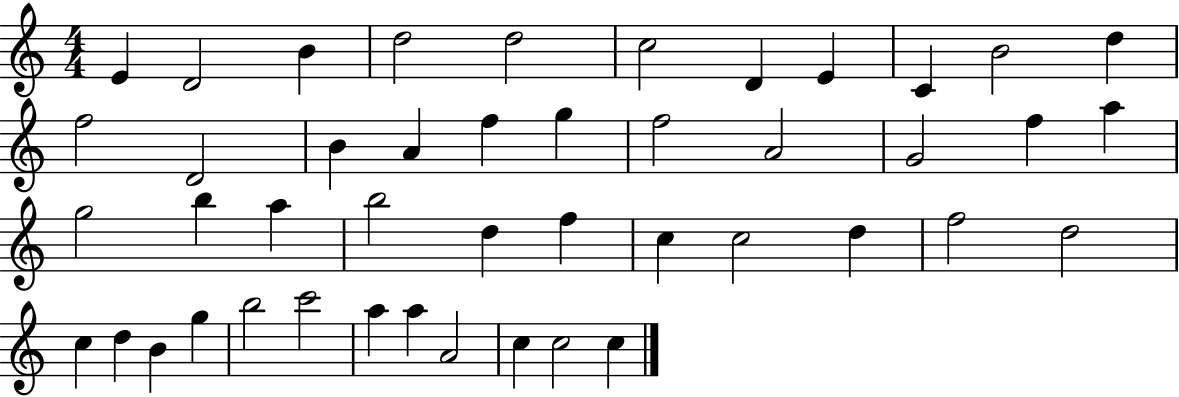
X:1
T:
M:4/4
L:1/8
K:C
E2 D4 B2 | d4 d4 | c4 D2 E2 | C2 B4 d2 |
f4 D4 | B2 A2 f2 g2 | f4 A4 | G4 f2 a2 |
g4 b2 a2 | b4 d2 f2 | c2 c4 d2 | f4 d4 |
c2 d2 B2 g2 | b4 c'4 | a2 a2 A4 | c2 c4 c2 |]